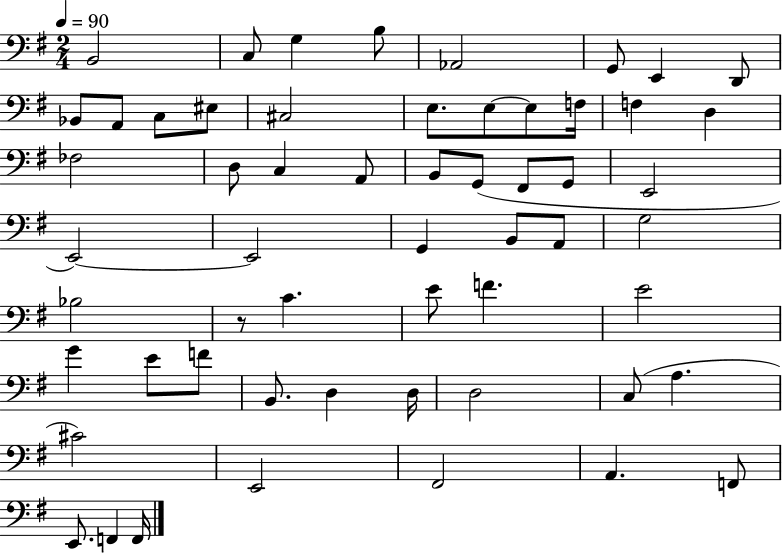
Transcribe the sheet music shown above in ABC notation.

X:1
T:
M:2/4
L:1/8
Q:1/4=90
K:G clef=bass
B,,4 | C, G,2 B, | _A,,4 | G,, E,,2 D,, |
_B,, A,, C, ^E, | ^C,4 | E,3/2 E,- E, =F,/2 | =F,2 D,2 |
_F,4 | D, C,2 A,, | B,, (G,, F,, G,, | E,,4 |
E,,4-) | E,,4 | G,,2 B,, A,, | G,4 |
_B,4 | z C3 | E =F3 | E4 |
G2 E =F | B,,3/2 D,2 D,/2 | D,4 | (C, A,3 |
^C4) | E,,4 | F,,4 | A,,3 =F,, |
E,,3/2 =F,,2 =F,,/2 |]